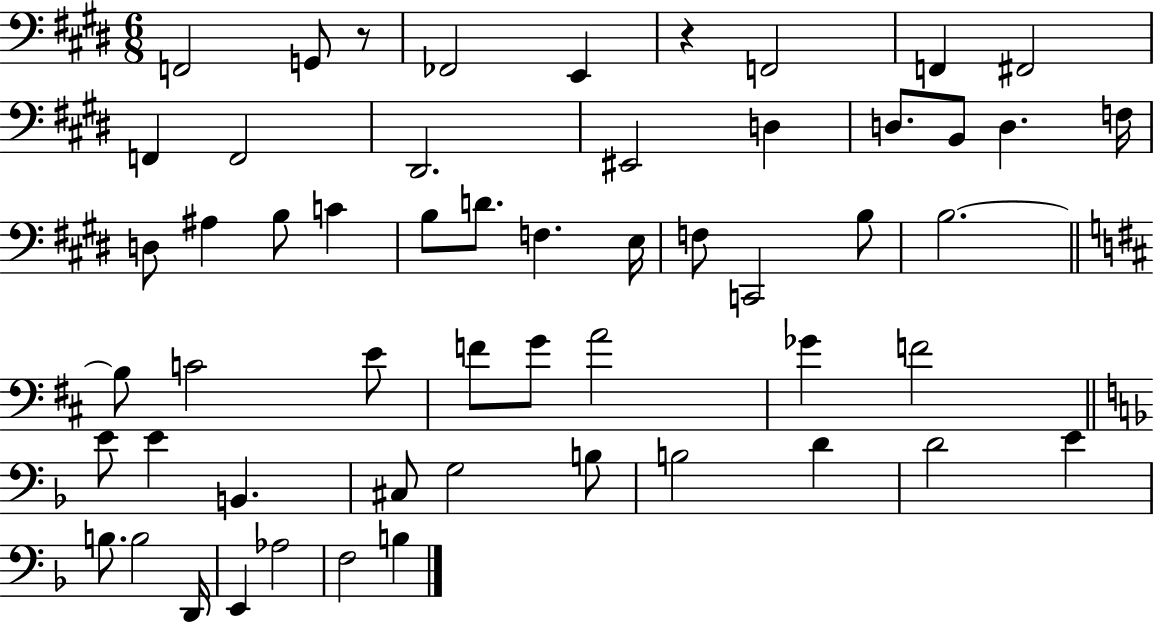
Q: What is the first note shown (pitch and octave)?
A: F2